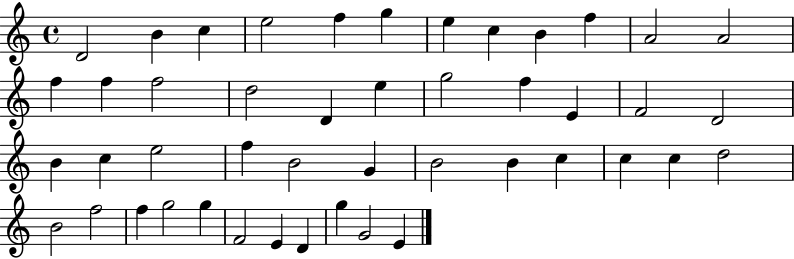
X:1
T:
M:C
L:1/8
K:C
D4 B2 c2 | e4 f2 g2 | e2 c2 B2 f2 | A4 A4 |
f2 f2 f4 | d4 D2 e2 | g4 f2 E2 | F4 D4 |
B2 c2 e4 | f2 B4 G2 | B4 B2 c2 | c2 c2 d4 |
B4 f4 | f2 g4 g2 | F4 E2 D2 | g2 G4 E2 |]